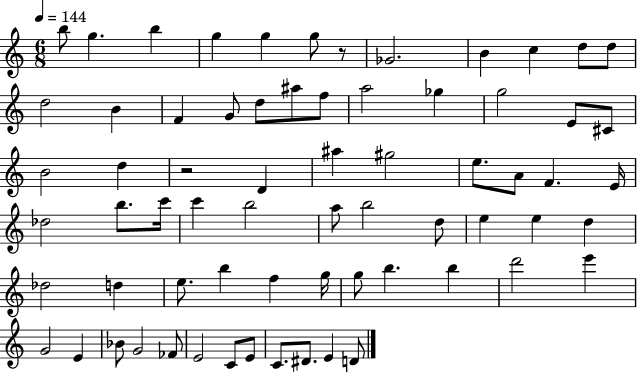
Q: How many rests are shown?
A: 2